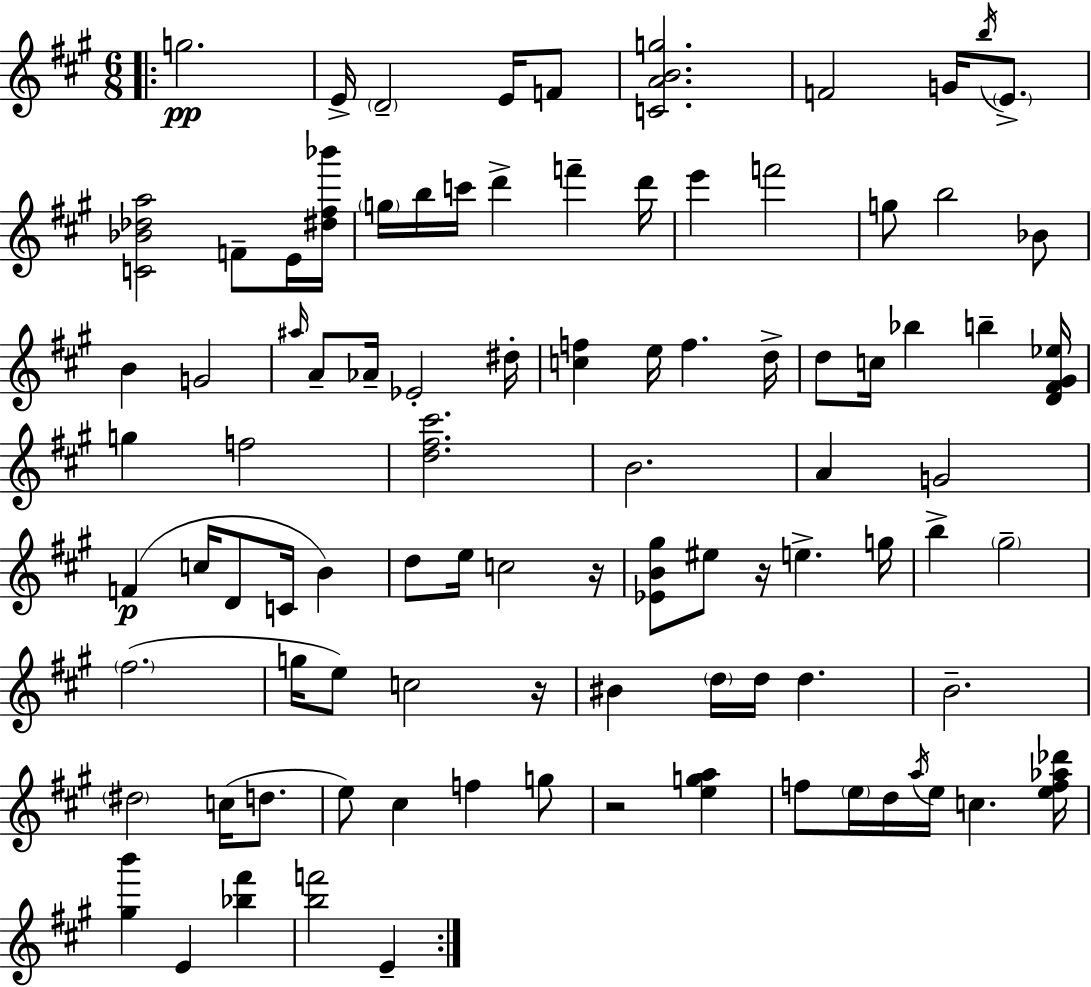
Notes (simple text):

G5/h. E4/s D4/h E4/s F4/e [C4,A4,B4,G5]/h. F4/h G4/s {B5/s} E4/e. [C4,Bb4,Db5,A5]/h F4/e E4/s [D#5,F#5,Bb6]/s G5/s B5/s C6/s D6/q F6/q D6/s E6/q F6/h G5/e B5/h Bb4/e B4/q G4/h {A#5/s} A4/e Ab4/s Eb4/h D#5/s [C5,F5]/q E5/s F5/q. D5/s D5/e C5/s Bb5/q B5/q [D4,F#4,G#4,Eb5]/s G5/q F5/h [D5,F#5,C#6]/h. B4/h. A4/q G4/h F4/q C5/s D4/e C4/s B4/q D5/e E5/s C5/h R/s [Eb4,B4,G#5]/e E#5/e R/s E5/q. G5/s B5/q G#5/h F#5/h. G5/s E5/e C5/h R/s B#4/q D5/s D5/s D5/q. B4/h. D#5/h C5/s D5/e. E5/e C#5/q F5/q G5/e R/h [E5,G5,A5]/q F5/e E5/s D5/s {A5/s} E5/s C5/q. [E5,F5,Ab5,Db6]/s [G#5,B6]/q E4/q [Bb5,F#6]/q [B5,F6]/h E4/q